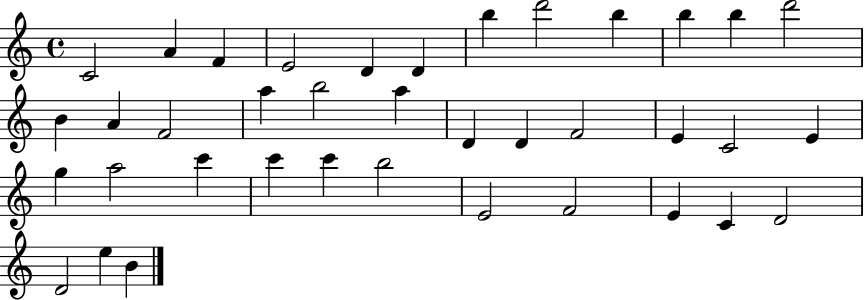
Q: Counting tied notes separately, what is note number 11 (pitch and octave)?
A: B5